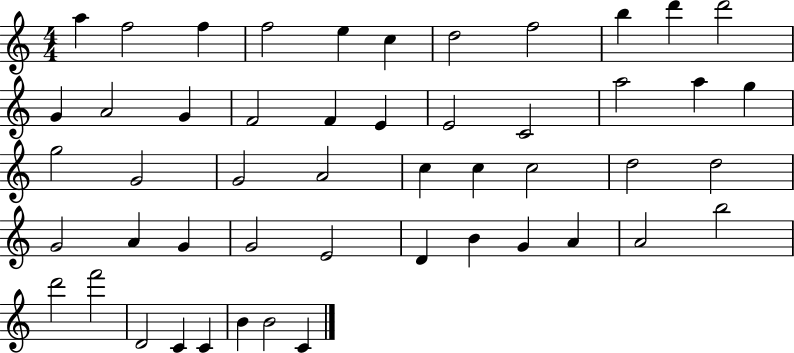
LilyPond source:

{
  \clef treble
  \numericTimeSignature
  \time 4/4
  \key c \major
  a''4 f''2 f''4 | f''2 e''4 c''4 | d''2 f''2 | b''4 d'''4 d'''2 | \break g'4 a'2 g'4 | f'2 f'4 e'4 | e'2 c'2 | a''2 a''4 g''4 | \break g''2 g'2 | g'2 a'2 | c''4 c''4 c''2 | d''2 d''2 | \break g'2 a'4 g'4 | g'2 e'2 | d'4 b'4 g'4 a'4 | a'2 b''2 | \break d'''2 f'''2 | d'2 c'4 c'4 | b'4 b'2 c'4 | \bar "|."
}